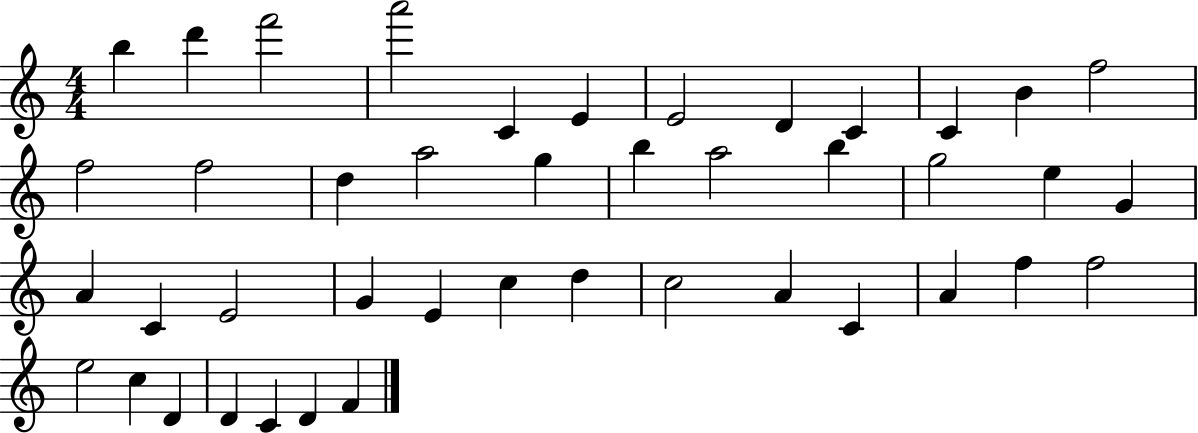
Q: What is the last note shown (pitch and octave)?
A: F4